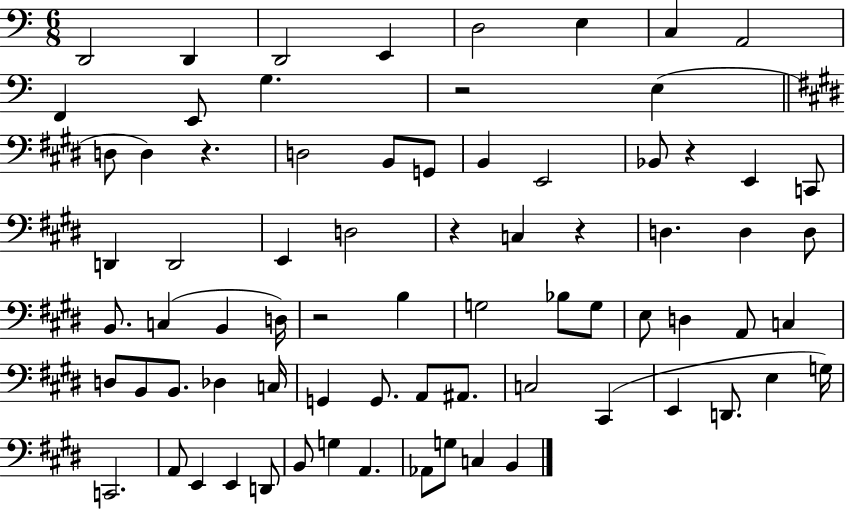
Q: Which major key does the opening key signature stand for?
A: C major